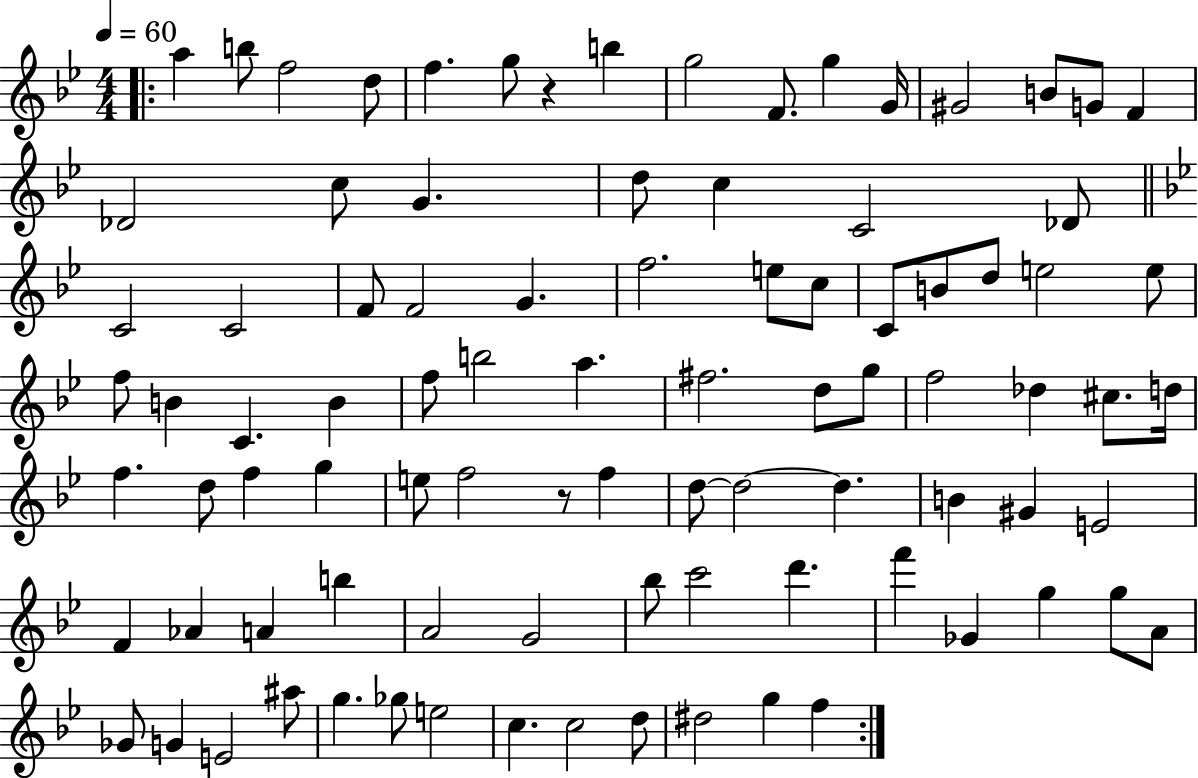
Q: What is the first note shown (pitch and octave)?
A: A5